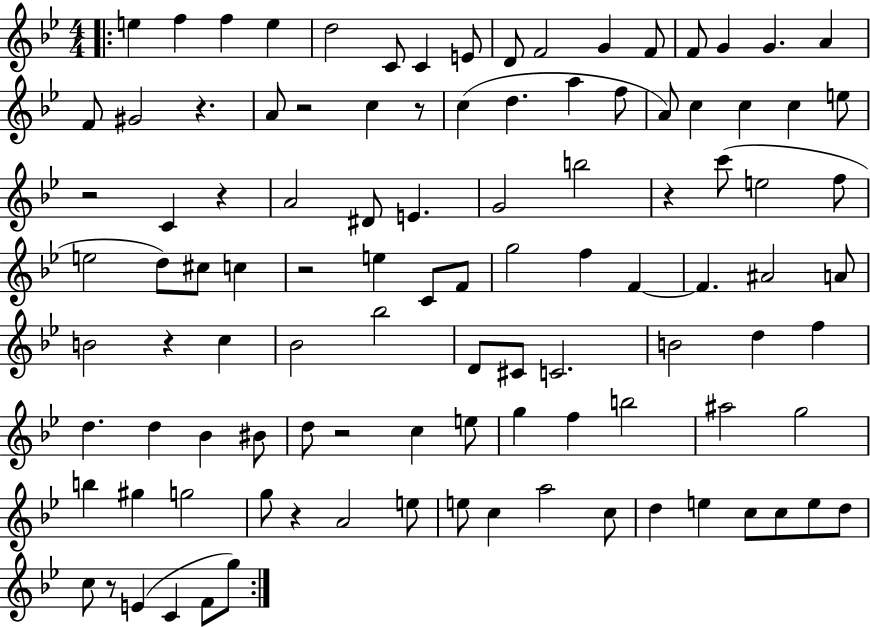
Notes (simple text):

E5/q F5/q F5/q E5/q D5/h C4/e C4/q E4/e D4/e F4/h G4/q F4/e F4/e G4/q G4/q. A4/q F4/e G#4/h R/q. A4/e R/h C5/q R/e C5/q D5/q. A5/q F5/e A4/e C5/q C5/q C5/q E5/e R/h C4/q R/q A4/h D#4/e E4/q. G4/h B5/h R/q C6/e E5/h F5/e E5/h D5/e C#5/e C5/q R/h E5/q C4/e F4/e G5/h F5/q F4/q F4/q. A#4/h A4/e B4/h R/q C5/q Bb4/h Bb5/h D4/e C#4/e C4/h. B4/h D5/q F5/q D5/q. D5/q Bb4/q B#4/e D5/e R/h C5/q E5/e G5/q F5/q B5/h A#5/h G5/h B5/q G#5/q G5/h G5/e R/q A4/h E5/e E5/e C5/q A5/h C5/e D5/q E5/q C5/e C5/e E5/e D5/e C5/e R/e E4/q C4/q F4/e G5/e